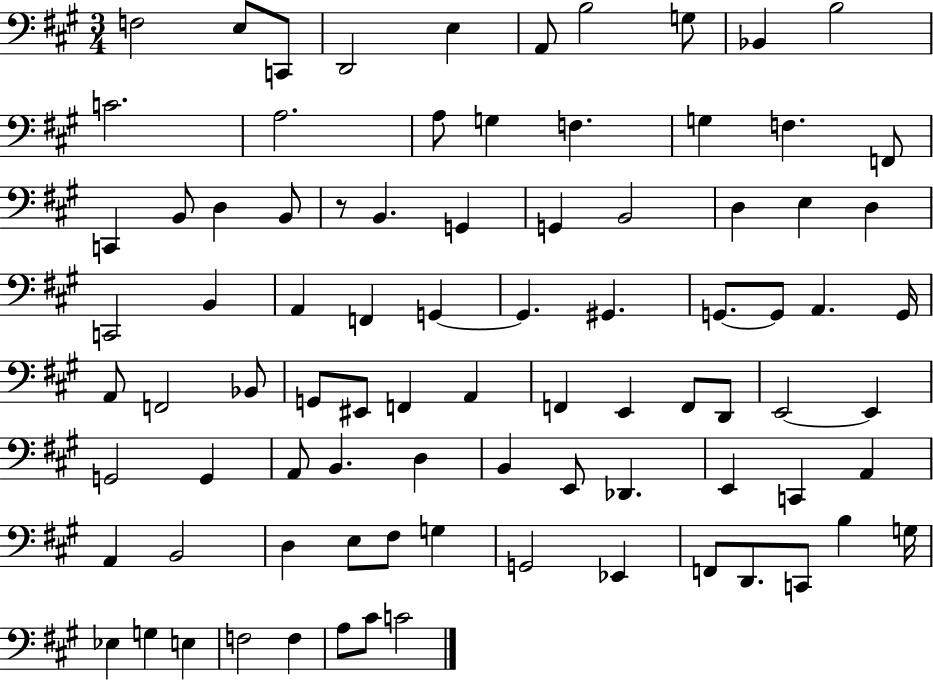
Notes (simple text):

F3/h E3/e C2/e D2/h E3/q A2/e B3/h G3/e Bb2/q B3/h C4/h. A3/h. A3/e G3/q F3/q. G3/q F3/q. F2/e C2/q B2/e D3/q B2/e R/e B2/q. G2/q G2/q B2/h D3/q E3/q D3/q C2/h B2/q A2/q F2/q G2/q G2/q. G#2/q. G2/e. G2/e A2/q. G2/s A2/e F2/h Bb2/e G2/e E#2/e F2/q A2/q F2/q E2/q F2/e D2/e E2/h E2/q G2/h G2/q A2/e B2/q. D3/q B2/q E2/e Db2/q. E2/q C2/q A2/q A2/q B2/h D3/q E3/e F#3/e G3/q G2/h Eb2/q F2/e D2/e. C2/e B3/q G3/s Eb3/q G3/q E3/q F3/h F3/q A3/e C#4/e C4/h